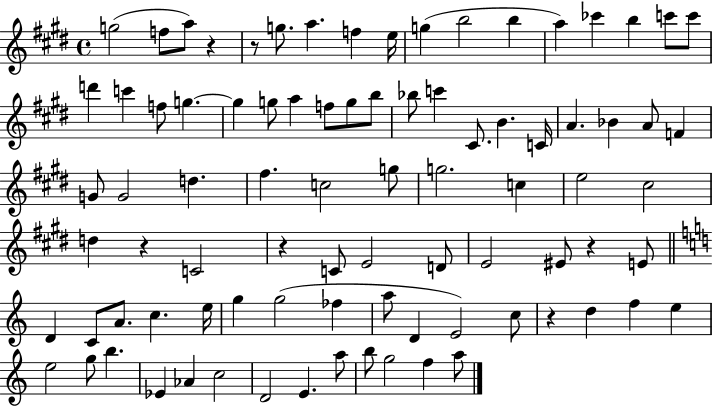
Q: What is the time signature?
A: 4/4